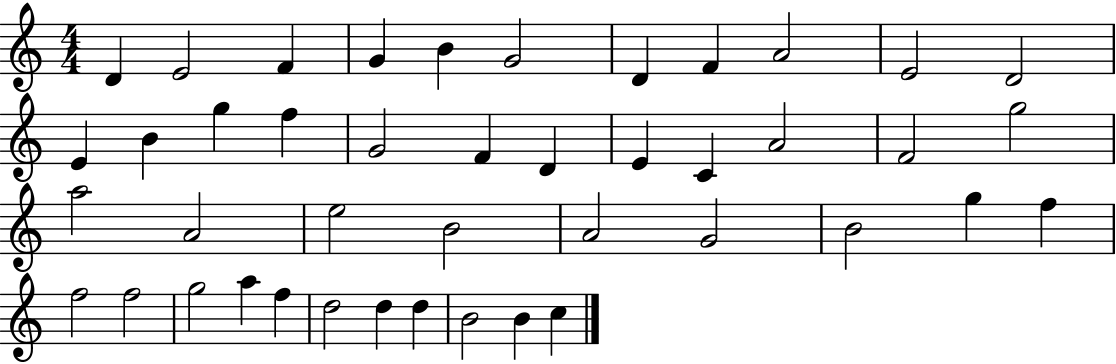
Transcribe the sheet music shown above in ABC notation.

X:1
T:
M:4/4
L:1/8
K:C
D2 E4 F2 | G2 B2 G4 | D2 F2 A4 | E4 D4 |
E2 B2 g2 f2 | G4 F2 D2 | E2 C2 A4 | F4 g4 |
a4 A4 | e4 B4 | A4 G4 | B4 g2 f2 |
f4 f4 | g4 a2 f2 | d4 d2 d2 | B4 B2 c2 |]